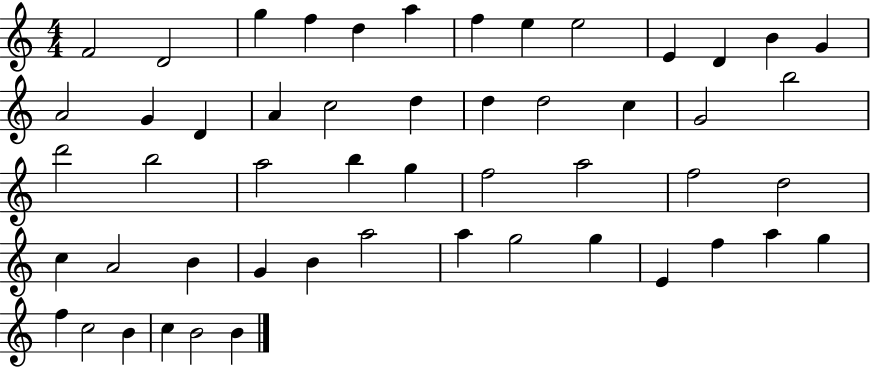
{
  \clef treble
  \numericTimeSignature
  \time 4/4
  \key c \major
  f'2 d'2 | g''4 f''4 d''4 a''4 | f''4 e''4 e''2 | e'4 d'4 b'4 g'4 | \break a'2 g'4 d'4 | a'4 c''2 d''4 | d''4 d''2 c''4 | g'2 b''2 | \break d'''2 b''2 | a''2 b''4 g''4 | f''2 a''2 | f''2 d''2 | \break c''4 a'2 b'4 | g'4 b'4 a''2 | a''4 g''2 g''4 | e'4 f''4 a''4 g''4 | \break f''4 c''2 b'4 | c''4 b'2 b'4 | \bar "|."
}